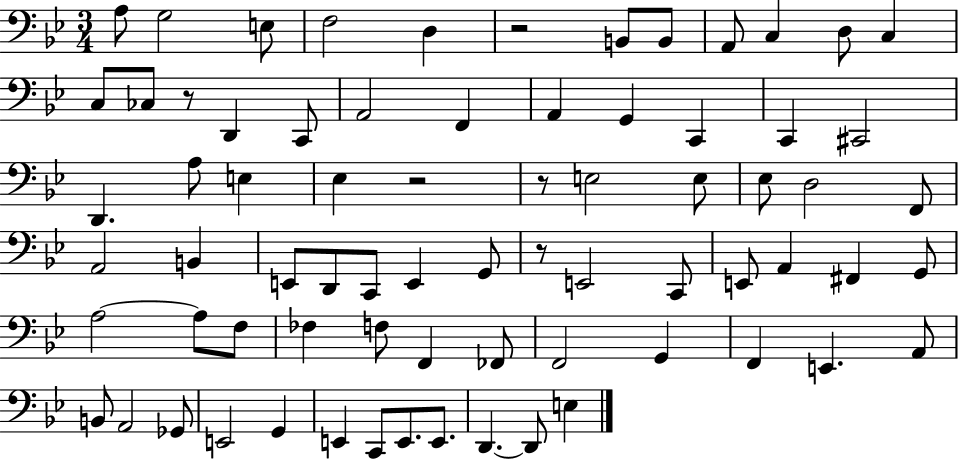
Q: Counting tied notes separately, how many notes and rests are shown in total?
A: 73